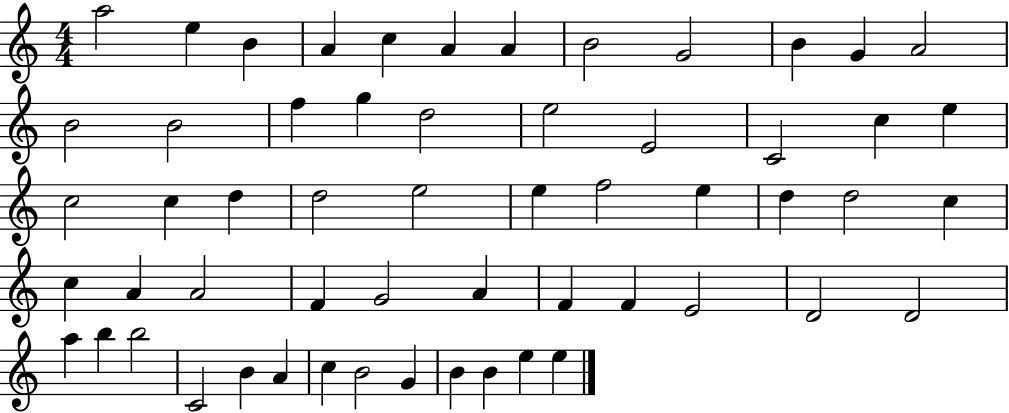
{
  \clef treble
  \numericTimeSignature
  \time 4/4
  \key c \major
  a''2 e''4 b'4 | a'4 c''4 a'4 a'4 | b'2 g'2 | b'4 g'4 a'2 | \break b'2 b'2 | f''4 g''4 d''2 | e''2 e'2 | c'2 c''4 e''4 | \break c''2 c''4 d''4 | d''2 e''2 | e''4 f''2 e''4 | d''4 d''2 c''4 | \break c''4 a'4 a'2 | f'4 g'2 a'4 | f'4 f'4 e'2 | d'2 d'2 | \break a''4 b''4 b''2 | c'2 b'4 a'4 | c''4 b'2 g'4 | b'4 b'4 e''4 e''4 | \break \bar "|."
}